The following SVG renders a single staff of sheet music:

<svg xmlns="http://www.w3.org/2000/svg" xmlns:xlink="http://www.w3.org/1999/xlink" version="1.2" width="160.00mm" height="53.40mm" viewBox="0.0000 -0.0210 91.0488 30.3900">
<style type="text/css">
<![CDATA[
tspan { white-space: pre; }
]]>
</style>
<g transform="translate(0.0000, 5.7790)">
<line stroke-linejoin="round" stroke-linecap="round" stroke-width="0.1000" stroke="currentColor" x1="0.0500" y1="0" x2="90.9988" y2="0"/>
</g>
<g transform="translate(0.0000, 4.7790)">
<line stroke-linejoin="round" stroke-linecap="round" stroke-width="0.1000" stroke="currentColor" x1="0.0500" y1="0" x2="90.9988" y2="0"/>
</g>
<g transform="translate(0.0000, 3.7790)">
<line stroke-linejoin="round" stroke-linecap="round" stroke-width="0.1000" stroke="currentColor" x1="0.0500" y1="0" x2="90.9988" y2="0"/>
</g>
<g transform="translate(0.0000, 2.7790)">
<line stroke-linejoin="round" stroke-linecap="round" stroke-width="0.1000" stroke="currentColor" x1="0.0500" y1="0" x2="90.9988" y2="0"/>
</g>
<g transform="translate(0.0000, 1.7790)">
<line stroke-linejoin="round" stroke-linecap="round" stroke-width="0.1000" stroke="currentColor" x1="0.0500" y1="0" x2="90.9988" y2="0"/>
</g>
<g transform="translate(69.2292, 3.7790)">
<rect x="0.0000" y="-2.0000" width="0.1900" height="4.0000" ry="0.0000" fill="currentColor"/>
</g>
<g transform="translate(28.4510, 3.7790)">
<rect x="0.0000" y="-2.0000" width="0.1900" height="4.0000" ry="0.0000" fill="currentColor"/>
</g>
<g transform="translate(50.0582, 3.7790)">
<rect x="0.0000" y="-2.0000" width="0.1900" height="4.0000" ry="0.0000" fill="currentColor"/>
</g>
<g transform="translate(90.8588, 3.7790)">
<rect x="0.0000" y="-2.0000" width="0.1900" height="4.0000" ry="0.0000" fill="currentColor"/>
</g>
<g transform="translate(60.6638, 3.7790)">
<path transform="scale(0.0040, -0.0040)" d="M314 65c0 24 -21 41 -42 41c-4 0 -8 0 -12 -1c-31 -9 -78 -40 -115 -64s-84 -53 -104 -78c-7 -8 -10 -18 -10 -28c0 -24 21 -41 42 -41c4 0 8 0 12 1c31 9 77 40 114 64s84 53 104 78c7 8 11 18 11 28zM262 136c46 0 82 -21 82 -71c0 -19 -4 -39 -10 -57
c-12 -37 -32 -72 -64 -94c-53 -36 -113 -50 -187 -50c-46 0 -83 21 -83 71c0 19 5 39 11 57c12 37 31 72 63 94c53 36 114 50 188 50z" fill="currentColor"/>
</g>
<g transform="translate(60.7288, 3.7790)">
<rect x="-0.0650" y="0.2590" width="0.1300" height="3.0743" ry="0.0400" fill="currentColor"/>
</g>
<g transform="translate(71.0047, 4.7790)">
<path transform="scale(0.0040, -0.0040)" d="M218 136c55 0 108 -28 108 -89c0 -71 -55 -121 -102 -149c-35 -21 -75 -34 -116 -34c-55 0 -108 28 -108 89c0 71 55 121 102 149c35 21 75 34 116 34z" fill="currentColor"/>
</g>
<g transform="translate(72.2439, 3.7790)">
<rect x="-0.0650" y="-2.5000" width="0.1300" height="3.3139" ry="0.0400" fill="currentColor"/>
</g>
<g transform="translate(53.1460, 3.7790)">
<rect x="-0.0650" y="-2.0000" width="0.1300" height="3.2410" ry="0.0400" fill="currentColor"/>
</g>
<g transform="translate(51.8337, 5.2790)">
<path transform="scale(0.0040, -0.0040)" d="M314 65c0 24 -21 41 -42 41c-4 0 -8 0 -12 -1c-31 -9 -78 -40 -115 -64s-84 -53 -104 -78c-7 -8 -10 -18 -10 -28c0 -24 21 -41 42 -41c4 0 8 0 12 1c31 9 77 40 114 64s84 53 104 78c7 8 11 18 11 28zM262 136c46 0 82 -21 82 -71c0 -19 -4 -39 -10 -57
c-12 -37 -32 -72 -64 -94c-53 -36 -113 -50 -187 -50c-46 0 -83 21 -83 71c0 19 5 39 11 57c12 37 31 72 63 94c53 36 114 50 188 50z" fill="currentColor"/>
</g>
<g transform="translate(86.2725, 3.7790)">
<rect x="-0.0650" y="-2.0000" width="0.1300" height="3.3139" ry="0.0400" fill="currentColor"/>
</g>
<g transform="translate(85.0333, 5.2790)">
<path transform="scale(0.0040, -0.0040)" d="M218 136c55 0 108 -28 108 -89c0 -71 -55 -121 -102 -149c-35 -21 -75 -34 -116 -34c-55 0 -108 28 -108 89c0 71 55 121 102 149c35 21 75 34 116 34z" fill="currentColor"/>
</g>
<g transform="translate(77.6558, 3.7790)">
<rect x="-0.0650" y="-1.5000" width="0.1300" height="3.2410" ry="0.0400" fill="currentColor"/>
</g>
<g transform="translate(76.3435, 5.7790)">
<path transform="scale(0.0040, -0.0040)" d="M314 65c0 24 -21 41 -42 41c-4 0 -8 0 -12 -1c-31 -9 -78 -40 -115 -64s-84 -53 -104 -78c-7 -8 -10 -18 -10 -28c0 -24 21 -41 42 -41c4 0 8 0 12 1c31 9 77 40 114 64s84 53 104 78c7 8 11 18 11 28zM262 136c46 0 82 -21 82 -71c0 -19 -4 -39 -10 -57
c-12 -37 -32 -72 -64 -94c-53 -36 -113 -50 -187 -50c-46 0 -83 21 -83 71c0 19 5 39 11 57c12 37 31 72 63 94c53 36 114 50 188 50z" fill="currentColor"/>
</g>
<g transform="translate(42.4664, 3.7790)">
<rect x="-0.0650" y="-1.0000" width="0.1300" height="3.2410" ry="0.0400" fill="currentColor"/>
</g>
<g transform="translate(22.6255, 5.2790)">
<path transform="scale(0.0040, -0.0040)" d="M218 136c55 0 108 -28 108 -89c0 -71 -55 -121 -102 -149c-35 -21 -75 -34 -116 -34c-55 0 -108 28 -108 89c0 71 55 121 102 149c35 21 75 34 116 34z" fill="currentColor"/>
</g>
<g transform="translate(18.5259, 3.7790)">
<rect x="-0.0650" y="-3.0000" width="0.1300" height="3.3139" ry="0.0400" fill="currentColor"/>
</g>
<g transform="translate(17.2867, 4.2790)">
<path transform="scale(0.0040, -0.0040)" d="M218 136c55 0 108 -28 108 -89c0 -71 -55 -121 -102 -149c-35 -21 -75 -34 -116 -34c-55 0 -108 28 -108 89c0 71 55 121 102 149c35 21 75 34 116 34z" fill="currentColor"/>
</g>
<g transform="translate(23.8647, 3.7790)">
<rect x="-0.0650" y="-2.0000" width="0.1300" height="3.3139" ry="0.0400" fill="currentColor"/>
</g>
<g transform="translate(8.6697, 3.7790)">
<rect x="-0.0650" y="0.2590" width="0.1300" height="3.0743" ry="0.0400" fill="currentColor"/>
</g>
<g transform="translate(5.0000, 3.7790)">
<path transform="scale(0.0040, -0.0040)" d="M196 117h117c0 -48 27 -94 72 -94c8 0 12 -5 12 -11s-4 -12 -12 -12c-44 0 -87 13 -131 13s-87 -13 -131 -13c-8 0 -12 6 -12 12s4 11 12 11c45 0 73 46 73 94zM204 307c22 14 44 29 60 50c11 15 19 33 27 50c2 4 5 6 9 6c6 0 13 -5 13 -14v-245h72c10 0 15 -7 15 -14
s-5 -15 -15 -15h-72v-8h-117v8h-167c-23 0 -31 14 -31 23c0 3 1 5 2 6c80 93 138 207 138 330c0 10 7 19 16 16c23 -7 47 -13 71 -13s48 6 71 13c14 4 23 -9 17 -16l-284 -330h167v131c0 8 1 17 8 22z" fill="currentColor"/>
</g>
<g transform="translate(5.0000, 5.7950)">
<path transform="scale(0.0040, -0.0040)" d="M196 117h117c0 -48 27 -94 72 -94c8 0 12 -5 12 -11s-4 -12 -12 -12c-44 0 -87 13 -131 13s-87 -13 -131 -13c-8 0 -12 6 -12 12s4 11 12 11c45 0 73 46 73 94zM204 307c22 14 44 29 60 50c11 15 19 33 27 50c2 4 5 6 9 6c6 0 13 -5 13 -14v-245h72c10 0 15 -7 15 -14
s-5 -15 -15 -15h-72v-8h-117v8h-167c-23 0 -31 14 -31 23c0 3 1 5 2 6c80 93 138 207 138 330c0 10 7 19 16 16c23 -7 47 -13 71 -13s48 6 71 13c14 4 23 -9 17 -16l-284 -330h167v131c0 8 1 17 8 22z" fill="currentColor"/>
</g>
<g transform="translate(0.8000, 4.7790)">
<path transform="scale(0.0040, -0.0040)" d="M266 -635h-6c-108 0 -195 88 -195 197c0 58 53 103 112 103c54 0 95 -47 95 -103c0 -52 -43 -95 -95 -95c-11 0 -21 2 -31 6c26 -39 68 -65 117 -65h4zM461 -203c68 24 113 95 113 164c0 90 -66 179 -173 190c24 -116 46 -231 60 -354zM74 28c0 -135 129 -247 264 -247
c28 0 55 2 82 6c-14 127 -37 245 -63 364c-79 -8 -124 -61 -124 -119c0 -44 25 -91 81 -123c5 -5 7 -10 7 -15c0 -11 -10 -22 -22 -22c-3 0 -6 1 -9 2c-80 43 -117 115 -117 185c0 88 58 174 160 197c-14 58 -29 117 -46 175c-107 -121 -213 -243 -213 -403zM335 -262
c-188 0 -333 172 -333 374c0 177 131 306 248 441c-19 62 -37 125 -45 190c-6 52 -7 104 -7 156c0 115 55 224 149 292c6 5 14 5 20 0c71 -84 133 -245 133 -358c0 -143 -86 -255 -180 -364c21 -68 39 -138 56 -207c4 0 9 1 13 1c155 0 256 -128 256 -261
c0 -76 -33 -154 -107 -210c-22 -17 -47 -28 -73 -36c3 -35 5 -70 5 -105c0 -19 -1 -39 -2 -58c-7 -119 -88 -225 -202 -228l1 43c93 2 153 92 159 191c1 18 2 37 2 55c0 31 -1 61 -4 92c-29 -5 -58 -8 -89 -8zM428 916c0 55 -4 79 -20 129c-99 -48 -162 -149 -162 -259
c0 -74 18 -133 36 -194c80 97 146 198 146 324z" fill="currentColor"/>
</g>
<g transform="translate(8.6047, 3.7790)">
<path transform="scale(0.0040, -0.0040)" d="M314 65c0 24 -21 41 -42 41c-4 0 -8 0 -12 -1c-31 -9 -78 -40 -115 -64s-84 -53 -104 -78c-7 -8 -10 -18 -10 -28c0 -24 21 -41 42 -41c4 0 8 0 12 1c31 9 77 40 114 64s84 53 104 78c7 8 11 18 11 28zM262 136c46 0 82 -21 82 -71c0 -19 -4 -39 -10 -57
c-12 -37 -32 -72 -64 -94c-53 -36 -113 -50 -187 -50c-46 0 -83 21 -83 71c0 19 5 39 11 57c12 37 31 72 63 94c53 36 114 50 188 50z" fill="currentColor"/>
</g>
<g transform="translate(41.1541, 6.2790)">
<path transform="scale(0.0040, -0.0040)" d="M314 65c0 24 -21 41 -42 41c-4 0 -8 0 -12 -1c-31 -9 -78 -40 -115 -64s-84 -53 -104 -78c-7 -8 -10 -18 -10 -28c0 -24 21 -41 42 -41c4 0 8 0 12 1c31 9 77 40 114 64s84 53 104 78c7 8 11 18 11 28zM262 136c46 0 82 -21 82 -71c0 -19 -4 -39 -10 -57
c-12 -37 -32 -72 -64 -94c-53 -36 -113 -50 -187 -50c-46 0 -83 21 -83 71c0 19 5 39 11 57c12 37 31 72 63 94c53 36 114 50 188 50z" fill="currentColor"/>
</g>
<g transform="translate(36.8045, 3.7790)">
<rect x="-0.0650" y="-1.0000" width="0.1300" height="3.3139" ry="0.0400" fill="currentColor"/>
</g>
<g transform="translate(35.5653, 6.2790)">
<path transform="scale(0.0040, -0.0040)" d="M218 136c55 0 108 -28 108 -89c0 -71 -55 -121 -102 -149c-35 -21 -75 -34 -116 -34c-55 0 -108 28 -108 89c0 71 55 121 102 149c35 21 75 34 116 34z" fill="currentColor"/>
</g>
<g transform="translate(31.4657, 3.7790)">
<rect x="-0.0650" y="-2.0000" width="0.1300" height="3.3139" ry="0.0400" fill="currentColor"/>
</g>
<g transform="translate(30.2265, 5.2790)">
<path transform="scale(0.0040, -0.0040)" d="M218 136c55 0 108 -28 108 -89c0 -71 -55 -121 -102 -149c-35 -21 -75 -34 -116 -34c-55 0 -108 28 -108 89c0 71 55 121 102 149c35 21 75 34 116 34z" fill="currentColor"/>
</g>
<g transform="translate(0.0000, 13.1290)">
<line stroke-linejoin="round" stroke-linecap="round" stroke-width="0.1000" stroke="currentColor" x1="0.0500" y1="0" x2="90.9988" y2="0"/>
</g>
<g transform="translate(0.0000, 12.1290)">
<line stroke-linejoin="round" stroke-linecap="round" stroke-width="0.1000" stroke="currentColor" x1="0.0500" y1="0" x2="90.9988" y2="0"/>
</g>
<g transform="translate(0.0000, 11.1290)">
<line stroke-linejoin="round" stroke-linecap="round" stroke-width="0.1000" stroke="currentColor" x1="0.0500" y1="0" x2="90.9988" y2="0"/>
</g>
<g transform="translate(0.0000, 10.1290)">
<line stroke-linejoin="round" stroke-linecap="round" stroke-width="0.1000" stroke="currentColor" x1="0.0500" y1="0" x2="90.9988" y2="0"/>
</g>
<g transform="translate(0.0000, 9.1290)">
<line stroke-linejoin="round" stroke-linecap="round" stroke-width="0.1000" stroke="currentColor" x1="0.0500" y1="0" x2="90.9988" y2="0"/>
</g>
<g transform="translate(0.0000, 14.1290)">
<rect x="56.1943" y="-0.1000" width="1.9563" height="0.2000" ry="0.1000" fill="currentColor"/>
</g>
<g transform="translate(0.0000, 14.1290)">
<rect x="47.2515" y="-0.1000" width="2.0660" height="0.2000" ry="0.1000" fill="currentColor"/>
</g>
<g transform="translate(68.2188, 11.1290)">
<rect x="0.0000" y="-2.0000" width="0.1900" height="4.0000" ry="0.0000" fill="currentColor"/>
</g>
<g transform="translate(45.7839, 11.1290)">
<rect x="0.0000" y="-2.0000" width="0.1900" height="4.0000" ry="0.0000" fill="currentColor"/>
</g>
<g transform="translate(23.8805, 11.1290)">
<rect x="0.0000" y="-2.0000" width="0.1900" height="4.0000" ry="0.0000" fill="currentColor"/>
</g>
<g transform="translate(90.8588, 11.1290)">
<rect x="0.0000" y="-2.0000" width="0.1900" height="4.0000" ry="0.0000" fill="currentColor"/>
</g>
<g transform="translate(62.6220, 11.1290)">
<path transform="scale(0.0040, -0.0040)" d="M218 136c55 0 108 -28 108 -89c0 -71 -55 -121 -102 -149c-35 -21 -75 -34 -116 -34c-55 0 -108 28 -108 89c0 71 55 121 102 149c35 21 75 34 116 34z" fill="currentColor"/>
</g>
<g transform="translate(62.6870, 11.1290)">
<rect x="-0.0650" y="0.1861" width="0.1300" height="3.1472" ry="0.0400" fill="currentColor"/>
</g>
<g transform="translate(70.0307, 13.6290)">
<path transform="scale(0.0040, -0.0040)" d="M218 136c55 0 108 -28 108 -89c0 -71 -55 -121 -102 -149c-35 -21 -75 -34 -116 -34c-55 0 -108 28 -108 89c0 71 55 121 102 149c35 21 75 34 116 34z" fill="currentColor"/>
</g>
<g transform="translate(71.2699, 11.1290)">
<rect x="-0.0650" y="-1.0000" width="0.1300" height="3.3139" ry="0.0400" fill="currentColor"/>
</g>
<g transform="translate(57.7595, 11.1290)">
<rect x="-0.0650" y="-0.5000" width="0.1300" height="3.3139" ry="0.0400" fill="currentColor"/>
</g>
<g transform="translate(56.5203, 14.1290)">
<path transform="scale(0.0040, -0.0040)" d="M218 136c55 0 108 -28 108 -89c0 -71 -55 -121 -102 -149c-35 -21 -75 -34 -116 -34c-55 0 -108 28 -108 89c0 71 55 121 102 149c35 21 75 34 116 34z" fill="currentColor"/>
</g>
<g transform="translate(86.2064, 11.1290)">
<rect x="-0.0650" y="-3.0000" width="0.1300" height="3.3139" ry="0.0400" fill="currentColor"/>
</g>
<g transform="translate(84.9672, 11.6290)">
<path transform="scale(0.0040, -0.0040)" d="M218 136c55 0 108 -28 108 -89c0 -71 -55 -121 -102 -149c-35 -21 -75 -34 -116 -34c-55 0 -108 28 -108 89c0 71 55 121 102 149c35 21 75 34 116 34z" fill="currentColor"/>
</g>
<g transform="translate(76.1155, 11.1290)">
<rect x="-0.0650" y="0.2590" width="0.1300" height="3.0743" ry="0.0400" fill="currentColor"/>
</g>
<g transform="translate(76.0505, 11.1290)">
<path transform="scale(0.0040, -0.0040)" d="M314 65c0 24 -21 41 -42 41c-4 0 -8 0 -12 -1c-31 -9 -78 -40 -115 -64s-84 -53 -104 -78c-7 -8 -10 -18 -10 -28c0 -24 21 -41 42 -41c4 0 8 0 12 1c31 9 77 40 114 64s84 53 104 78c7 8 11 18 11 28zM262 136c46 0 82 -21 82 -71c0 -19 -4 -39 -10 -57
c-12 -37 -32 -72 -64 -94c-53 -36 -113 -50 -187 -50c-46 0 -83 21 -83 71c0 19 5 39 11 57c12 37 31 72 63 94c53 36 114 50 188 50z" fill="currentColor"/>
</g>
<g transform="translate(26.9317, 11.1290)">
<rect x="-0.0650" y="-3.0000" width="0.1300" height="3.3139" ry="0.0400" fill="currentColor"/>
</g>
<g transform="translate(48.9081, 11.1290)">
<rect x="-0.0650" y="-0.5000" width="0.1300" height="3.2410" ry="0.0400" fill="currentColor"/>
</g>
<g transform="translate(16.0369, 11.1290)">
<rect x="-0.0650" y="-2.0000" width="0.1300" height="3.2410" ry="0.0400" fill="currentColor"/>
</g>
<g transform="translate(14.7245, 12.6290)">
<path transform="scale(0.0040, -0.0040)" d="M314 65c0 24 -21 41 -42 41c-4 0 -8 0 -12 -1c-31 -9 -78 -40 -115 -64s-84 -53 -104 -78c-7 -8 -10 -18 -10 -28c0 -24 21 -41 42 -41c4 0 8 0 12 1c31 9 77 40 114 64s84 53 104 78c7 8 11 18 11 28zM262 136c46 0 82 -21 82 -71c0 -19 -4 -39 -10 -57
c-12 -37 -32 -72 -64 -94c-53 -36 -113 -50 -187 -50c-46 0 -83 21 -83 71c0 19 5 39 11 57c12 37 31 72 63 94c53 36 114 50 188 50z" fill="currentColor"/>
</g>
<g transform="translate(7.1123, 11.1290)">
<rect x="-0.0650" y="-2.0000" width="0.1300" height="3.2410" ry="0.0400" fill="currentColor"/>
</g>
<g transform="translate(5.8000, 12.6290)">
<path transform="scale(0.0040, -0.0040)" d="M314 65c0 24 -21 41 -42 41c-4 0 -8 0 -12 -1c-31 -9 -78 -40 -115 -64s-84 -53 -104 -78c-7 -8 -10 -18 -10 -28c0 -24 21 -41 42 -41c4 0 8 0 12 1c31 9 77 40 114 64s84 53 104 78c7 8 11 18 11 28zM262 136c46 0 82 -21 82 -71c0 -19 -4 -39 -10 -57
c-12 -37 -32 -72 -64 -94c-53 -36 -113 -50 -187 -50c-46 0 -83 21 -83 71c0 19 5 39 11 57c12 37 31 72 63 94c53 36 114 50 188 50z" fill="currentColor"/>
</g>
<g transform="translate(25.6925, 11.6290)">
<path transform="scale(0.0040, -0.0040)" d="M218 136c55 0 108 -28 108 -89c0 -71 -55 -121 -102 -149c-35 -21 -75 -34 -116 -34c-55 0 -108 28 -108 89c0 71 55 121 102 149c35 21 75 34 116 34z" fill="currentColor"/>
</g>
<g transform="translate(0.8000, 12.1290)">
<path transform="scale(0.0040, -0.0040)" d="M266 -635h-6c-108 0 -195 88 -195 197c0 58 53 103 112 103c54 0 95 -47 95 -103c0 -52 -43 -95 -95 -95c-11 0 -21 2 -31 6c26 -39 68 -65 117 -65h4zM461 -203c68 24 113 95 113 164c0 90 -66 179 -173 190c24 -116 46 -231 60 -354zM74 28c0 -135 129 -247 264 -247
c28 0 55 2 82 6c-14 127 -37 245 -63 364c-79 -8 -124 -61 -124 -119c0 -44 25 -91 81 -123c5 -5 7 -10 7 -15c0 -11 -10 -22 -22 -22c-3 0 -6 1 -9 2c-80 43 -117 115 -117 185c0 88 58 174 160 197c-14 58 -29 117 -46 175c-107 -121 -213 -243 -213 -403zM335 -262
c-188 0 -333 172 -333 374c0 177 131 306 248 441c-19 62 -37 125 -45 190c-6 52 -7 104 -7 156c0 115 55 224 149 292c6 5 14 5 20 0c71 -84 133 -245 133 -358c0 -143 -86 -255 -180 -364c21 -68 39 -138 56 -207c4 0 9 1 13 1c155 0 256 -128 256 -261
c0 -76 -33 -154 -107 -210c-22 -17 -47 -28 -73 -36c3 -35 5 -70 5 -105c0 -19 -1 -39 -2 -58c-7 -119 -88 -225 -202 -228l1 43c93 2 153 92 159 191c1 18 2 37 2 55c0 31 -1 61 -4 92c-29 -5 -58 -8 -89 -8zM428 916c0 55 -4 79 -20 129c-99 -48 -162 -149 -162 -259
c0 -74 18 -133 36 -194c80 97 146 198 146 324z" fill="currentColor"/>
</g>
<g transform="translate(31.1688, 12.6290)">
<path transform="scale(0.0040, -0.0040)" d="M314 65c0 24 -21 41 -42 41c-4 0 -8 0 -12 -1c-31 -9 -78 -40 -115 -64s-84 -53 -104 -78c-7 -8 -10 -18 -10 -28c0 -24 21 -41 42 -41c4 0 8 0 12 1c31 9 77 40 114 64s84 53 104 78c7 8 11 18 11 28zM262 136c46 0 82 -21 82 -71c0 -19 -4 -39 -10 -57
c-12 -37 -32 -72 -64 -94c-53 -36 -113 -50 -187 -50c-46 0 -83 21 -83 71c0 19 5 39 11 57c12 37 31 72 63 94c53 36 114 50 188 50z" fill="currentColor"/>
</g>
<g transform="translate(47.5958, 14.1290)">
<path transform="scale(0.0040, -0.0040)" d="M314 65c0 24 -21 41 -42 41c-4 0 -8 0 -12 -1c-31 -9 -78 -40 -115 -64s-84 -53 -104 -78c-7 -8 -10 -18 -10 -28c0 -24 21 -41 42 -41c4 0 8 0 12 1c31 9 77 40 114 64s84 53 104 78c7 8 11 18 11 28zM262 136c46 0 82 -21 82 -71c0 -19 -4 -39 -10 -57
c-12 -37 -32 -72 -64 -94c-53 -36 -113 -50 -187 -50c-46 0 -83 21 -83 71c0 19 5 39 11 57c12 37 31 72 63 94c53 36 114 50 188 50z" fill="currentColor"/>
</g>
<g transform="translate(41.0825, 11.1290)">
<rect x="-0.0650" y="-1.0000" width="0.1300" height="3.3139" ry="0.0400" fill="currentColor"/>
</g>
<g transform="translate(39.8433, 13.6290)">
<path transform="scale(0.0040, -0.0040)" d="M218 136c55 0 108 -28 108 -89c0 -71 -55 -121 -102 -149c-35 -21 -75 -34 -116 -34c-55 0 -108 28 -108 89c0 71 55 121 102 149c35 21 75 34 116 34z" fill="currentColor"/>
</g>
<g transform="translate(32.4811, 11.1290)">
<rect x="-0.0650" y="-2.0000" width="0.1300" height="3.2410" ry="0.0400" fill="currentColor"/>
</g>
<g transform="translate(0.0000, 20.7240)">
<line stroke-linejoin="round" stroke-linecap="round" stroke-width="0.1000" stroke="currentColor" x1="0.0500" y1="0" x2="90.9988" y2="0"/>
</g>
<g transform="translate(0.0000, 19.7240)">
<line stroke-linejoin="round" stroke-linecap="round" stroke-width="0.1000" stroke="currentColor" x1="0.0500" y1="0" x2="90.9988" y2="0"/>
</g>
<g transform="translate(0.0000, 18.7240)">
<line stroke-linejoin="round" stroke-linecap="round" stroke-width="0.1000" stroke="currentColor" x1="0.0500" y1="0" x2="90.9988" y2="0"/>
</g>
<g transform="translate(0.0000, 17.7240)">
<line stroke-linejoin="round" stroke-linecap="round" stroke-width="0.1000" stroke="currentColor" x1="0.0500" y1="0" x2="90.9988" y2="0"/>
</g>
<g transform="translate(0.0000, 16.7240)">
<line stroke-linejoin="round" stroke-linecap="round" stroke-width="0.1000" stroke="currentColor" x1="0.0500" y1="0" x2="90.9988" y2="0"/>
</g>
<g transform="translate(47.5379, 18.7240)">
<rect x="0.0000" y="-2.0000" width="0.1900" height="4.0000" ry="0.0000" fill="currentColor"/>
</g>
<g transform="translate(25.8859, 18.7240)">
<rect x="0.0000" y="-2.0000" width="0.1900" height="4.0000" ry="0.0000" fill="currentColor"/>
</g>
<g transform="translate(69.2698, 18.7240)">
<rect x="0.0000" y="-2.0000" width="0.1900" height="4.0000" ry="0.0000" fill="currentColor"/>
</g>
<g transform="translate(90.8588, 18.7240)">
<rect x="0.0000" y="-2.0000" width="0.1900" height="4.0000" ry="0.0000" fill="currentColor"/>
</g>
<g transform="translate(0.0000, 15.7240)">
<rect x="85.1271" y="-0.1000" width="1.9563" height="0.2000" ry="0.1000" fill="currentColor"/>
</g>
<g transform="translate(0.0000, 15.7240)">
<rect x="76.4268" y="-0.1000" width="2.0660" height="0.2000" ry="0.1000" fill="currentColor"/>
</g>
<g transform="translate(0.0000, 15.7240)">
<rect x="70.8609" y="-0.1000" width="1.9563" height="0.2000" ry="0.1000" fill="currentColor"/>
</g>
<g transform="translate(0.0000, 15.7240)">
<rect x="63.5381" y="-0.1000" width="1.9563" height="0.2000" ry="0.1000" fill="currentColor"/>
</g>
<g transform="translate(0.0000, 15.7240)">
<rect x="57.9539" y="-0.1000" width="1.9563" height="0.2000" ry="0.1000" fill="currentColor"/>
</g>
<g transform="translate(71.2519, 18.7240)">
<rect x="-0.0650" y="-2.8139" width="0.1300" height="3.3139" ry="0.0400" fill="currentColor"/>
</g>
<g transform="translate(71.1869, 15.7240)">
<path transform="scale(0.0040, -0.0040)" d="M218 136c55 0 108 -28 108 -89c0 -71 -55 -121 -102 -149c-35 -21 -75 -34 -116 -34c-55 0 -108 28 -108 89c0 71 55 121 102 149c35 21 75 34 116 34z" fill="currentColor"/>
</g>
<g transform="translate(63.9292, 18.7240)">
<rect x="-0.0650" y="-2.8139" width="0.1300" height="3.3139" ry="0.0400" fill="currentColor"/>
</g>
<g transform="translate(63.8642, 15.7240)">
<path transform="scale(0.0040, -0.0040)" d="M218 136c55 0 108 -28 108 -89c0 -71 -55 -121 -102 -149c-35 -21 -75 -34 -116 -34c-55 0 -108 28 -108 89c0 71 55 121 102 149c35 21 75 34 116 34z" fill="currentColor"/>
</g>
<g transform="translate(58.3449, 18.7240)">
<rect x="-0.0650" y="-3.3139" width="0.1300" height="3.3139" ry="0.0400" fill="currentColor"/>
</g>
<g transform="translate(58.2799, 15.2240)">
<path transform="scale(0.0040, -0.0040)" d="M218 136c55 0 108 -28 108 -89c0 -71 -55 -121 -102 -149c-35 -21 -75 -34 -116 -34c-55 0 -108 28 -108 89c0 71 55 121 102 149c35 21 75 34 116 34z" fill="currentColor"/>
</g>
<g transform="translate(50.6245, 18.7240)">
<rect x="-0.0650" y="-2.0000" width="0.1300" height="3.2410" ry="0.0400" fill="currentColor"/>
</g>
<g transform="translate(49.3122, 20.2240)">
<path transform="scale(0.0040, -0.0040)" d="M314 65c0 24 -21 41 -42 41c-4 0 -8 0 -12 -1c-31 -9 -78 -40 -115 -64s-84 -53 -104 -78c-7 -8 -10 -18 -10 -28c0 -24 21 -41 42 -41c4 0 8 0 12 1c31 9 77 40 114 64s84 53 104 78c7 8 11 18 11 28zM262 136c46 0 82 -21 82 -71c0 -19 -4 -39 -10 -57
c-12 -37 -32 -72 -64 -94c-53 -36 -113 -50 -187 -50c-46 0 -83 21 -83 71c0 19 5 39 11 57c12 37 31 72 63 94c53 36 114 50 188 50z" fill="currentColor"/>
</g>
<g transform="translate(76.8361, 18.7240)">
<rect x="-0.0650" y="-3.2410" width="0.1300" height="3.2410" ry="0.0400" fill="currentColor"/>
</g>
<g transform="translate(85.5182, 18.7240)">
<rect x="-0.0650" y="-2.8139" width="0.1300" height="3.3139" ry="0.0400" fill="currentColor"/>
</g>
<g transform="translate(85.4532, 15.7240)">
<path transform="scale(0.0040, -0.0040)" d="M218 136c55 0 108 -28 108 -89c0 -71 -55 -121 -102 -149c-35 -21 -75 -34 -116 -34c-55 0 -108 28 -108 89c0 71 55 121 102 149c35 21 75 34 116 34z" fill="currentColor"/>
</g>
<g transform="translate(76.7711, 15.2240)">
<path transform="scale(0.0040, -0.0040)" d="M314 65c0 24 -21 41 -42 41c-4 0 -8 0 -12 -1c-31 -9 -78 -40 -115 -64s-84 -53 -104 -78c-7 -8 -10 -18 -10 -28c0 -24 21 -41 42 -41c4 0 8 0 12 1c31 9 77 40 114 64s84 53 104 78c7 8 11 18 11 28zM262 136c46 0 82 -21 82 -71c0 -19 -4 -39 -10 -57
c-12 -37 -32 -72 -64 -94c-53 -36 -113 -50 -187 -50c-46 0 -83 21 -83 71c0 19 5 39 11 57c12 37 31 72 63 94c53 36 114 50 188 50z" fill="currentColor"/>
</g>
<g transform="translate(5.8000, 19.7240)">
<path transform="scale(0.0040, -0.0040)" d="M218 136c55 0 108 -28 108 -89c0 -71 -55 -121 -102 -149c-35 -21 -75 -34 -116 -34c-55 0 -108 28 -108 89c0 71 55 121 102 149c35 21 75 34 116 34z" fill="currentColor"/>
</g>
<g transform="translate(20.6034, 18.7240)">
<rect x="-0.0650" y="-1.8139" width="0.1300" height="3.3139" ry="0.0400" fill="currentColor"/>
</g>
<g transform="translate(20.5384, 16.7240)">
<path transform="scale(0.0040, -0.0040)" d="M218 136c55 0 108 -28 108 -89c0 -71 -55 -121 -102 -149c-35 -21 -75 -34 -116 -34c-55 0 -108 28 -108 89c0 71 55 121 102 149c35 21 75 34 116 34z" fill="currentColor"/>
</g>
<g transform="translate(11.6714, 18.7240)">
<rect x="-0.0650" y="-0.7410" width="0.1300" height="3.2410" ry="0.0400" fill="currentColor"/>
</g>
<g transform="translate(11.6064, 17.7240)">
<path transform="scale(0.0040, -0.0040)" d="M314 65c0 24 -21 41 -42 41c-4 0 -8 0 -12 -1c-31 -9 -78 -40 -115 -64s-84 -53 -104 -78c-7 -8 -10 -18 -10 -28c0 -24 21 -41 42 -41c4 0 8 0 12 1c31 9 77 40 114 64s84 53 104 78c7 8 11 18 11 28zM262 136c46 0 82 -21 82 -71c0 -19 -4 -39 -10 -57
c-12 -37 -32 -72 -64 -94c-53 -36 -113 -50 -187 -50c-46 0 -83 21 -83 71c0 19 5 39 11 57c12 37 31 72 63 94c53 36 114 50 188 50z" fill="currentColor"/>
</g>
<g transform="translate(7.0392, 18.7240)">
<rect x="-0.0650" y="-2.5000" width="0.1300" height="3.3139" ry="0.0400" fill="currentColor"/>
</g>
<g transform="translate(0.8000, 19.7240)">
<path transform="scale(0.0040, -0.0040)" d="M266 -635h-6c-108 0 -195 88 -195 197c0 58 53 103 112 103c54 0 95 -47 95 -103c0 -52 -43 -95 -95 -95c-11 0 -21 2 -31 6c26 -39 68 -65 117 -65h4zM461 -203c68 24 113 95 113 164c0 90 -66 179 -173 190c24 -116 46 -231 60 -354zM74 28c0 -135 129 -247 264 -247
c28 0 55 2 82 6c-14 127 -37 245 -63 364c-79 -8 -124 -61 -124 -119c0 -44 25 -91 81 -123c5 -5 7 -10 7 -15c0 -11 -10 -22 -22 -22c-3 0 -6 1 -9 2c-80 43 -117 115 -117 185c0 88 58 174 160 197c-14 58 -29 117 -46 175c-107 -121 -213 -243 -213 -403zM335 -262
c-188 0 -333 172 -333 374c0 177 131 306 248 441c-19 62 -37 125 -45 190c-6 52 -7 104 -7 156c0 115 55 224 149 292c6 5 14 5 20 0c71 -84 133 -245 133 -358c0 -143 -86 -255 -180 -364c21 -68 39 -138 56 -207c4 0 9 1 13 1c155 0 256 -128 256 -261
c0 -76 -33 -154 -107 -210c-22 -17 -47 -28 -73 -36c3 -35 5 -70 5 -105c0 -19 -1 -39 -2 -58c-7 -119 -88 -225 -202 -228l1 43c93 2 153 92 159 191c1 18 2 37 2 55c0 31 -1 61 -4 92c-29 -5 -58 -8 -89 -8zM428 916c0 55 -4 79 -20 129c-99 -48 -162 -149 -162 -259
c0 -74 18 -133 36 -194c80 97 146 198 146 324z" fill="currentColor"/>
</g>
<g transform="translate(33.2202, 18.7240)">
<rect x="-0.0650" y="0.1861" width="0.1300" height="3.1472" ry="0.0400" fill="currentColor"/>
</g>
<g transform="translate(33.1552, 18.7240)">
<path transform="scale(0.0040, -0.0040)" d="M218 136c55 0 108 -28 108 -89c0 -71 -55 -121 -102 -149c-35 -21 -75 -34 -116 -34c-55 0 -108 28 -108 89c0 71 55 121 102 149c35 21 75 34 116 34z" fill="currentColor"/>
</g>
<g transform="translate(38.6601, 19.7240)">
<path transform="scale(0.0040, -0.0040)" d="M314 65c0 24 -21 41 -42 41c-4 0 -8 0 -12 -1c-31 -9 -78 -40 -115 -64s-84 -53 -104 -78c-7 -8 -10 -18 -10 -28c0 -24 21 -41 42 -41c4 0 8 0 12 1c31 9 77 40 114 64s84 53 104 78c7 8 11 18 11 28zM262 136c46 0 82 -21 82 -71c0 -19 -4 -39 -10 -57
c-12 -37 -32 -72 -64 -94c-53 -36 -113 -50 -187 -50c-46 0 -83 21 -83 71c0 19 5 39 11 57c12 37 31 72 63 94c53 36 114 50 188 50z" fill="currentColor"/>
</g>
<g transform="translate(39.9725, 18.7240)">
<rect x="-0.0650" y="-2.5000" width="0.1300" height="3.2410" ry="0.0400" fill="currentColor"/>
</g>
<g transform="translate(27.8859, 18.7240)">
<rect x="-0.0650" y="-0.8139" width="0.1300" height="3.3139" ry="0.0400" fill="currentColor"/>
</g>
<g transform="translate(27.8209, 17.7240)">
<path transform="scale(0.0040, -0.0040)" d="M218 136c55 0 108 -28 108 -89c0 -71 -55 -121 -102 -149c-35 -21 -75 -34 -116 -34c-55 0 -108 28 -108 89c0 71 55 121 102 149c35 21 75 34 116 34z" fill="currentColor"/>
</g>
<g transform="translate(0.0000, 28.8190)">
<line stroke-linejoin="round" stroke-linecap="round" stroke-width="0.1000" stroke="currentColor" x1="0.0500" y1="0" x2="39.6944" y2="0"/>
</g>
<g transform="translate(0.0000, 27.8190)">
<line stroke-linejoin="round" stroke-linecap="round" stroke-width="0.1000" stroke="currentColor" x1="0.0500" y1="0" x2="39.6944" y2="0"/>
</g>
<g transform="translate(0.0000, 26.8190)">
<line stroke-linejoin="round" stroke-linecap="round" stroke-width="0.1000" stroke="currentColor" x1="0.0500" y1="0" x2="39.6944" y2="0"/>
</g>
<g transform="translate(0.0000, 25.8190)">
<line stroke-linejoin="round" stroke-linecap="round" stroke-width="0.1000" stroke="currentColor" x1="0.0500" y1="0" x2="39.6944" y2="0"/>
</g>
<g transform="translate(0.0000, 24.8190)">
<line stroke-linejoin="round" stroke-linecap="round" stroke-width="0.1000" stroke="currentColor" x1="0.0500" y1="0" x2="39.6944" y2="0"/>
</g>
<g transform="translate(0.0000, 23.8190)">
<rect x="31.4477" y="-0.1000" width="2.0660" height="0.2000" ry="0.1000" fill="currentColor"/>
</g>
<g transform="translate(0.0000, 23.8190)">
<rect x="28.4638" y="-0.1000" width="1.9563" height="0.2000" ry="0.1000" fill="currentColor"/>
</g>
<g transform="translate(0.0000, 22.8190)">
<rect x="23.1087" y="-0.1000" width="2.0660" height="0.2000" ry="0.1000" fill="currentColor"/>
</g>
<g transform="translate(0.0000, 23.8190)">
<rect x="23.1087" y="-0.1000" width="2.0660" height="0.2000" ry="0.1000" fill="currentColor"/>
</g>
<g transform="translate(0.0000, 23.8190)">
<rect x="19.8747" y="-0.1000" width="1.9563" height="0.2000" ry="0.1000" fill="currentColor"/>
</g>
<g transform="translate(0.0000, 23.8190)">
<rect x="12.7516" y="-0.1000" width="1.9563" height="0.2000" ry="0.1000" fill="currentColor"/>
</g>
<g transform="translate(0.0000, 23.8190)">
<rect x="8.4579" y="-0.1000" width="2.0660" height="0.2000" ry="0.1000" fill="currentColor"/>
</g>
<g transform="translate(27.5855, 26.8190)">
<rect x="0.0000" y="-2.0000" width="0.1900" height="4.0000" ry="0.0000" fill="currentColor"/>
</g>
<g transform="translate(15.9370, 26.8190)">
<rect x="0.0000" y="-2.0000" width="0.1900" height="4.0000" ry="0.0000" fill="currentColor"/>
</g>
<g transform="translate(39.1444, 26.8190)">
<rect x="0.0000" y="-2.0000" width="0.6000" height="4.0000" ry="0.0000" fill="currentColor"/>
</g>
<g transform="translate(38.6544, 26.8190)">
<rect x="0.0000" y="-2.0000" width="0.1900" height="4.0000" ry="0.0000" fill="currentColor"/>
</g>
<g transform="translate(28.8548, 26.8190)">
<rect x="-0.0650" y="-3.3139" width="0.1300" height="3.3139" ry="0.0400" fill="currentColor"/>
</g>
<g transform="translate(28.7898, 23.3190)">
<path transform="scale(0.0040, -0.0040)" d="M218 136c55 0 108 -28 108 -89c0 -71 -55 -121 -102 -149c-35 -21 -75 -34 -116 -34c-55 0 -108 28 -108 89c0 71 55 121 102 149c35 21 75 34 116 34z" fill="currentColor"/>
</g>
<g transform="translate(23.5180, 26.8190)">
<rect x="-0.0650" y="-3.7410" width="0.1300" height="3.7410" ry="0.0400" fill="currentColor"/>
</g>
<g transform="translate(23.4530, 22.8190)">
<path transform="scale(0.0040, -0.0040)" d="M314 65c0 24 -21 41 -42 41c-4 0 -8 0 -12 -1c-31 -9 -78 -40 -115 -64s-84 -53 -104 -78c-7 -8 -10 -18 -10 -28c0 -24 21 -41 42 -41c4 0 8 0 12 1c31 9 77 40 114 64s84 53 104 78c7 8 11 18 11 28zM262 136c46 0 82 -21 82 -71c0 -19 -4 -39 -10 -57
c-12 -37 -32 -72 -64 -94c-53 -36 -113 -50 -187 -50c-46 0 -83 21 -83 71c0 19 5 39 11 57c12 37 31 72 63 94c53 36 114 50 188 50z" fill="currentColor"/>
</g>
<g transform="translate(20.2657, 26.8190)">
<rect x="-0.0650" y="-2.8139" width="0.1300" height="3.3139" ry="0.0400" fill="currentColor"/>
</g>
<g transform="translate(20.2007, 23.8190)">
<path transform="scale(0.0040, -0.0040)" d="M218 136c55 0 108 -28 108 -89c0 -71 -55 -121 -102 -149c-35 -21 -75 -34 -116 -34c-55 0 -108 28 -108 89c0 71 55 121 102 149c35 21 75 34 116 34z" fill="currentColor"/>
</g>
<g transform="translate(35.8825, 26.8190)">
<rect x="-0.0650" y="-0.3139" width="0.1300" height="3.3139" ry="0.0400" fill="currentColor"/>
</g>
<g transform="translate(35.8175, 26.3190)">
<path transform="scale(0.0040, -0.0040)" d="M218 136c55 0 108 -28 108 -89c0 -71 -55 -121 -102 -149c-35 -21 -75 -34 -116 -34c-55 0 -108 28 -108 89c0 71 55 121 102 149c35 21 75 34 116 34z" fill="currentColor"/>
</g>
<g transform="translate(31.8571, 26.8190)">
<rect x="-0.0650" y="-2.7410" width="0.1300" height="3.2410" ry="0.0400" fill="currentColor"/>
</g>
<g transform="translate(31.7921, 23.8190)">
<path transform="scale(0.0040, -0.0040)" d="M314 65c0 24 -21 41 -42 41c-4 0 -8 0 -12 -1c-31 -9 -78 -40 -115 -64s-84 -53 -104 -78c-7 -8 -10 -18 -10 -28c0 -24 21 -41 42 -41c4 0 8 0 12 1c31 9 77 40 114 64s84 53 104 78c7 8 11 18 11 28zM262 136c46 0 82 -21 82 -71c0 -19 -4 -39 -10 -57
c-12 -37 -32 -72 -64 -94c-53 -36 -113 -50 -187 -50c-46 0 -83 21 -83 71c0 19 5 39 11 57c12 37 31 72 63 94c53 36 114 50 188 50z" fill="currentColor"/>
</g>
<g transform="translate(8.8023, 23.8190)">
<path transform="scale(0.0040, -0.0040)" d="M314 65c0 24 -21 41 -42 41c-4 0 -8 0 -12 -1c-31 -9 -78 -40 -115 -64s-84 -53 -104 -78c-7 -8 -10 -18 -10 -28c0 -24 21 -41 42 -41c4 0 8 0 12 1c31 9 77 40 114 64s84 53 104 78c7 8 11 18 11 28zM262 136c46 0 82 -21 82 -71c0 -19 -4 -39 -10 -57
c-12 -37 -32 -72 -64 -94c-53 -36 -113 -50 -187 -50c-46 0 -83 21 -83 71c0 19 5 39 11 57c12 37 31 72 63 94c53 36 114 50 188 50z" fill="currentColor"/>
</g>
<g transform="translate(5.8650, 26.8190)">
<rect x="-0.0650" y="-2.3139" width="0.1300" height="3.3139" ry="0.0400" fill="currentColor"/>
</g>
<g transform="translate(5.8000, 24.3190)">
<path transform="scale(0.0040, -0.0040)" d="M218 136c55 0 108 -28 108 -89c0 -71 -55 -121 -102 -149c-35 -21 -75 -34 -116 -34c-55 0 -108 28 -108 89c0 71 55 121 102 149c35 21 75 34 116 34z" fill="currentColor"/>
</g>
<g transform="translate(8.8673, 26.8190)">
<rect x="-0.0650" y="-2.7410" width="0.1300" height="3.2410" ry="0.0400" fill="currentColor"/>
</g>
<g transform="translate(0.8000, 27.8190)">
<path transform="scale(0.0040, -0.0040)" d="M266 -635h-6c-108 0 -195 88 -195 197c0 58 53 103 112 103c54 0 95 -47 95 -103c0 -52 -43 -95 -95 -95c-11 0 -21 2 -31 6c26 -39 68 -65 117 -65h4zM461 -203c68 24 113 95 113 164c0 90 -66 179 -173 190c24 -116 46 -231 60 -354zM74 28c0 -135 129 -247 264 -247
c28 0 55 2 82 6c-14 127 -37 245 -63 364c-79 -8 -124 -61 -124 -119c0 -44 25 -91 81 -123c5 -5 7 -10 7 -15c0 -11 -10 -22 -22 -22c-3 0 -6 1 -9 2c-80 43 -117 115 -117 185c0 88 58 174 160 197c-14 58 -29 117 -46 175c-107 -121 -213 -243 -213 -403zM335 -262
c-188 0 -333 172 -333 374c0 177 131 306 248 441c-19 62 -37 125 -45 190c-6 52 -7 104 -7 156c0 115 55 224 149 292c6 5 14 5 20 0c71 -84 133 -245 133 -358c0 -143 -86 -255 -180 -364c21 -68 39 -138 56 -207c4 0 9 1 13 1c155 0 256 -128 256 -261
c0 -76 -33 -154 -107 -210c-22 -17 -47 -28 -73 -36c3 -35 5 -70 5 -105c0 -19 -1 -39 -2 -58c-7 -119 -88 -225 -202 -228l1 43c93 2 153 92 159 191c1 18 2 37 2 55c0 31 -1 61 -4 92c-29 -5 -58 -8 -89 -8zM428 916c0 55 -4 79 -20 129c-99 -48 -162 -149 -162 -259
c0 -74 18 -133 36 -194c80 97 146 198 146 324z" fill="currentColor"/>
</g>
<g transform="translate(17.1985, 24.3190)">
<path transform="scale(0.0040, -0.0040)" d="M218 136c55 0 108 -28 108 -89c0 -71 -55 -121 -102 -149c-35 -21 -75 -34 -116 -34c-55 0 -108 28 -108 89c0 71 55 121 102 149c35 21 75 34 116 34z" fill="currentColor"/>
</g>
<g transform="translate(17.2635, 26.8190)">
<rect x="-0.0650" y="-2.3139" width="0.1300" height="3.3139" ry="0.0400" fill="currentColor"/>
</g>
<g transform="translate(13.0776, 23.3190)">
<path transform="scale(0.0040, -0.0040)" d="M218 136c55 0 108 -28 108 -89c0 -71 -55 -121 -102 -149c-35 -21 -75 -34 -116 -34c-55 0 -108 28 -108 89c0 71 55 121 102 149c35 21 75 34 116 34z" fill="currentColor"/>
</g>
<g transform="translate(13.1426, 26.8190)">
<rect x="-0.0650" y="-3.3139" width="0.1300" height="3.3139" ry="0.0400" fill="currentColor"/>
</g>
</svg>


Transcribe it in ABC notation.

X:1
T:
M:4/4
L:1/8
K:C
B4 A2 F2 | F2 D2 D4 | F4 B4 | G2 E4 F2 |
F4 F4 | A2 F4 D2 | C4 C2 B2 | D2 B4 A2 |
G2 d4 f2 | d2 B2 G4 | F4 b2 a2 | a2 b4 a2 |
g2 a4 b2 | g2 a2 c'4 | b2 a4 c2 |]